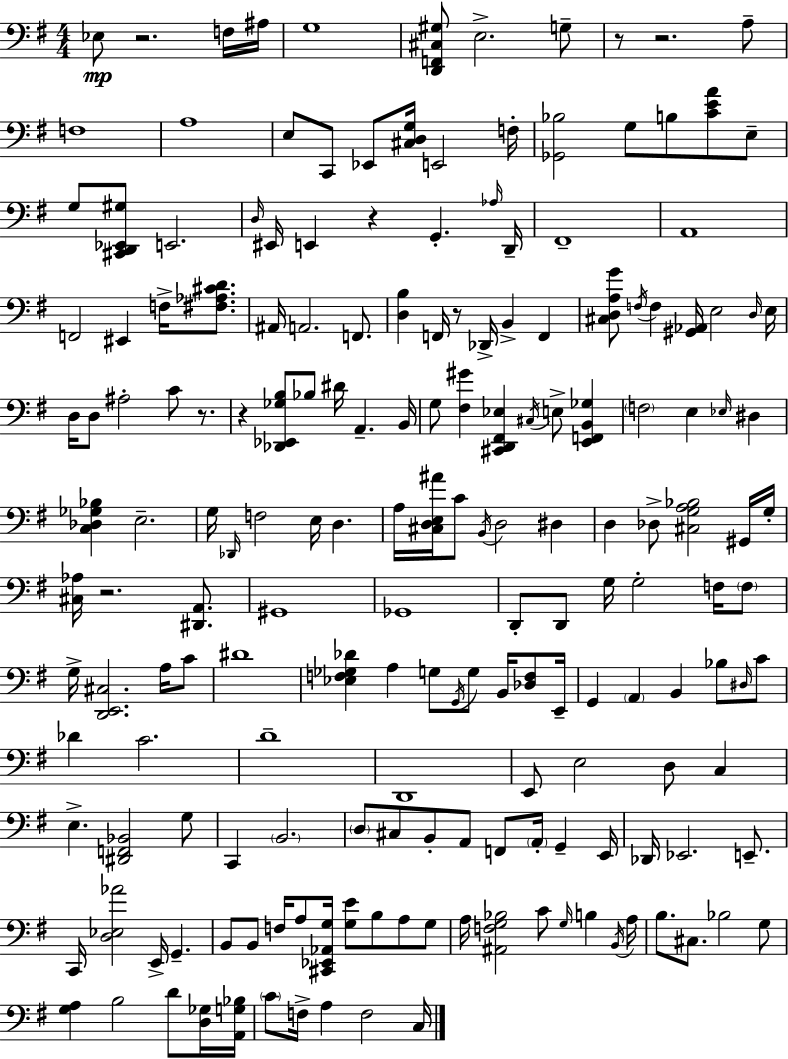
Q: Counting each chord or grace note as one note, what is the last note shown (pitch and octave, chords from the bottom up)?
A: C3